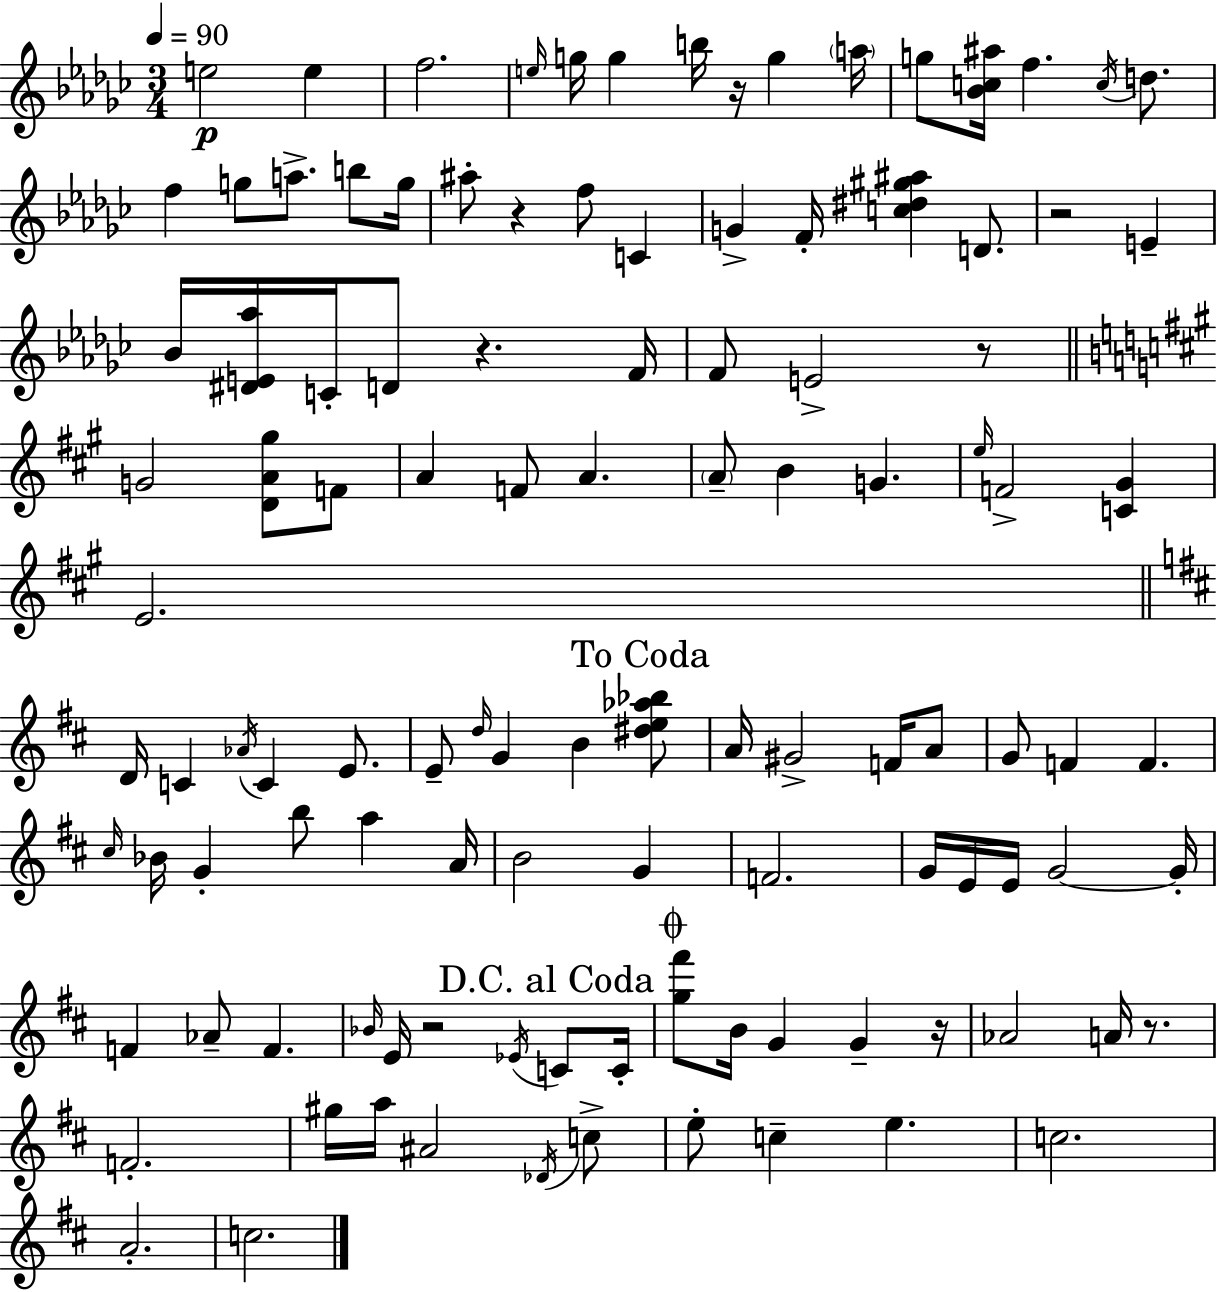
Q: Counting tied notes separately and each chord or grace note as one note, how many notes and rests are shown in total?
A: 112